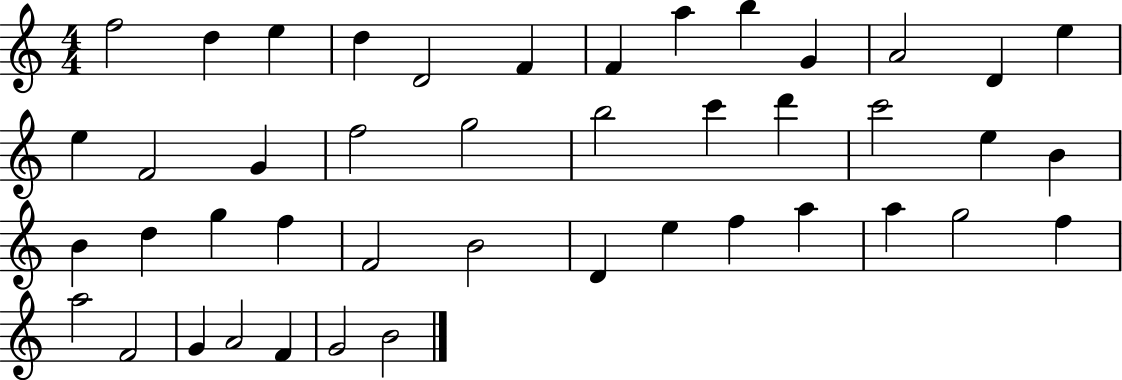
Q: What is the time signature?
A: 4/4